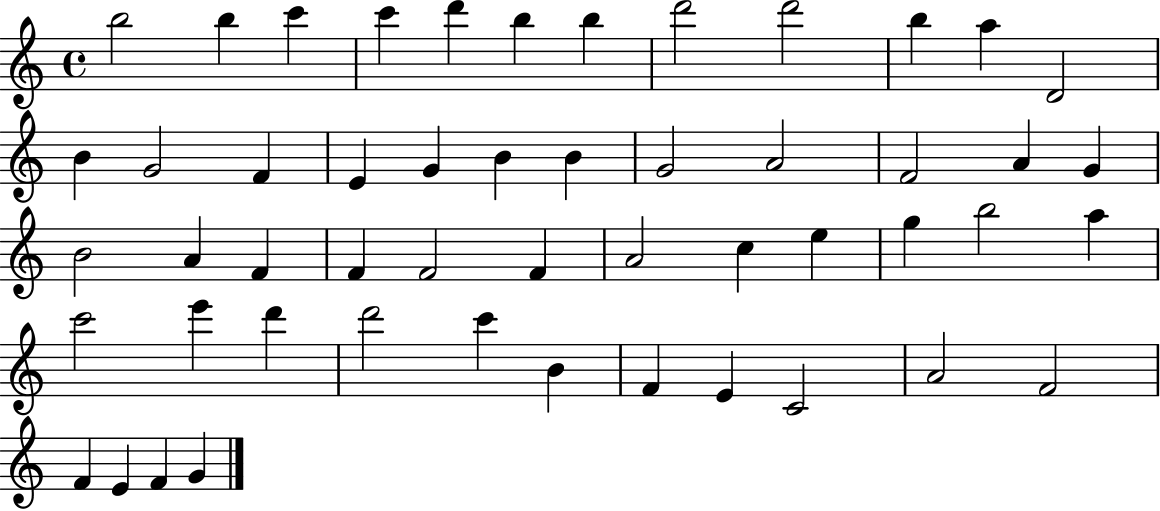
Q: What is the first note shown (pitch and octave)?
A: B5